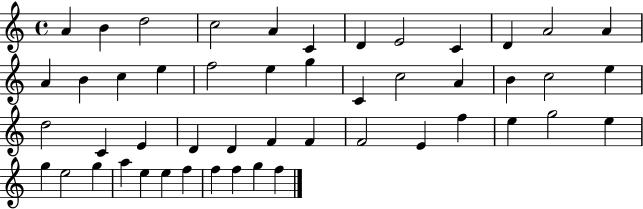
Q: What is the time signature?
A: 4/4